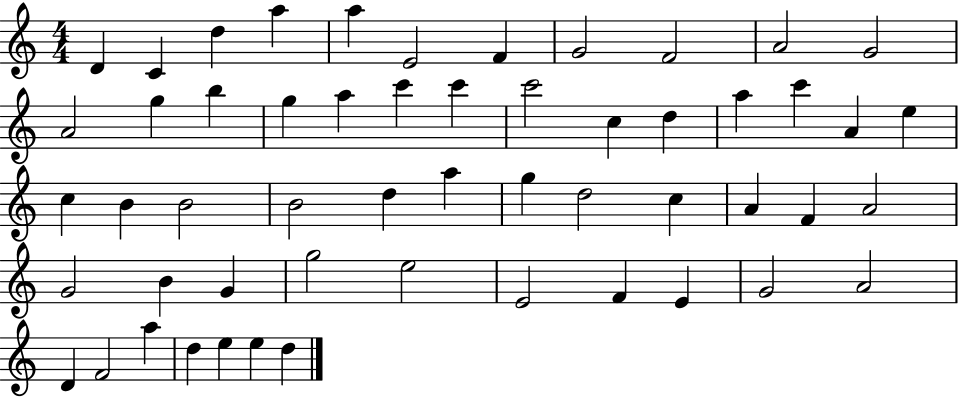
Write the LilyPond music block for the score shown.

{
  \clef treble
  \numericTimeSignature
  \time 4/4
  \key c \major
  d'4 c'4 d''4 a''4 | a''4 e'2 f'4 | g'2 f'2 | a'2 g'2 | \break a'2 g''4 b''4 | g''4 a''4 c'''4 c'''4 | c'''2 c''4 d''4 | a''4 c'''4 a'4 e''4 | \break c''4 b'4 b'2 | b'2 d''4 a''4 | g''4 d''2 c''4 | a'4 f'4 a'2 | \break g'2 b'4 g'4 | g''2 e''2 | e'2 f'4 e'4 | g'2 a'2 | \break d'4 f'2 a''4 | d''4 e''4 e''4 d''4 | \bar "|."
}